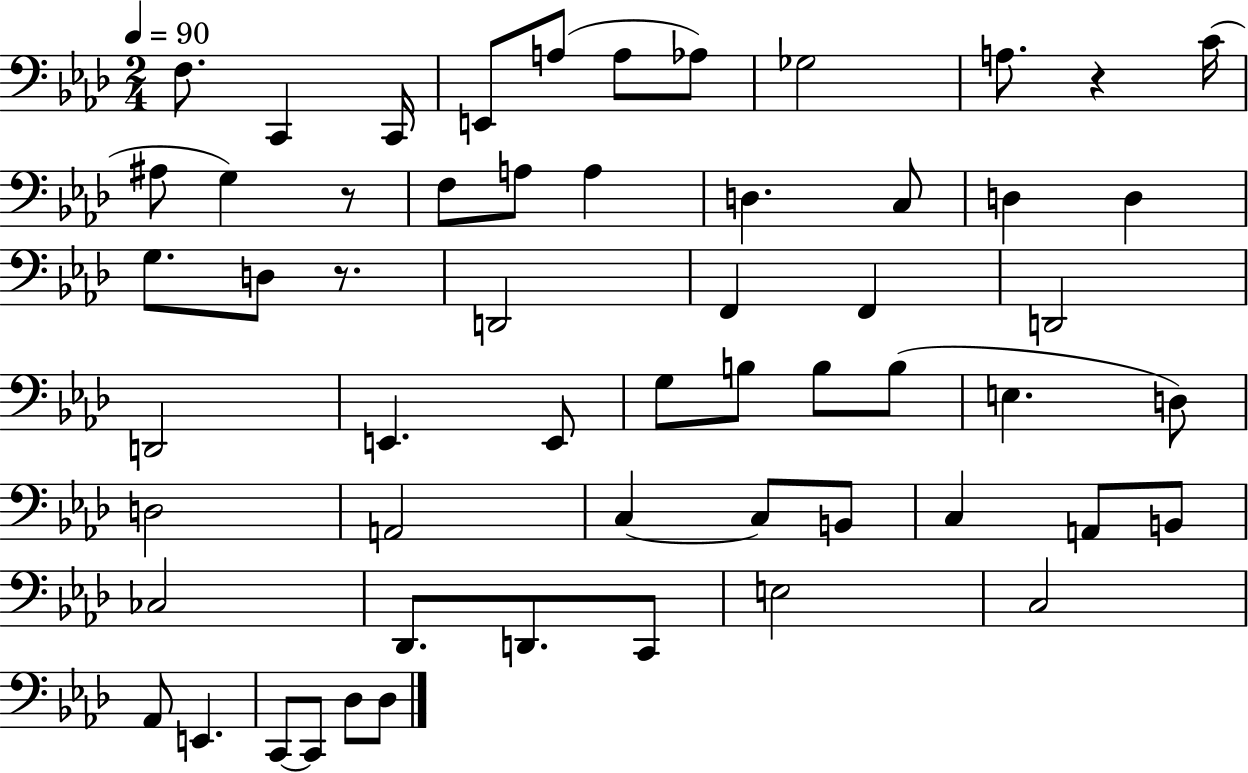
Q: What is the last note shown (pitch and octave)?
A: Db3